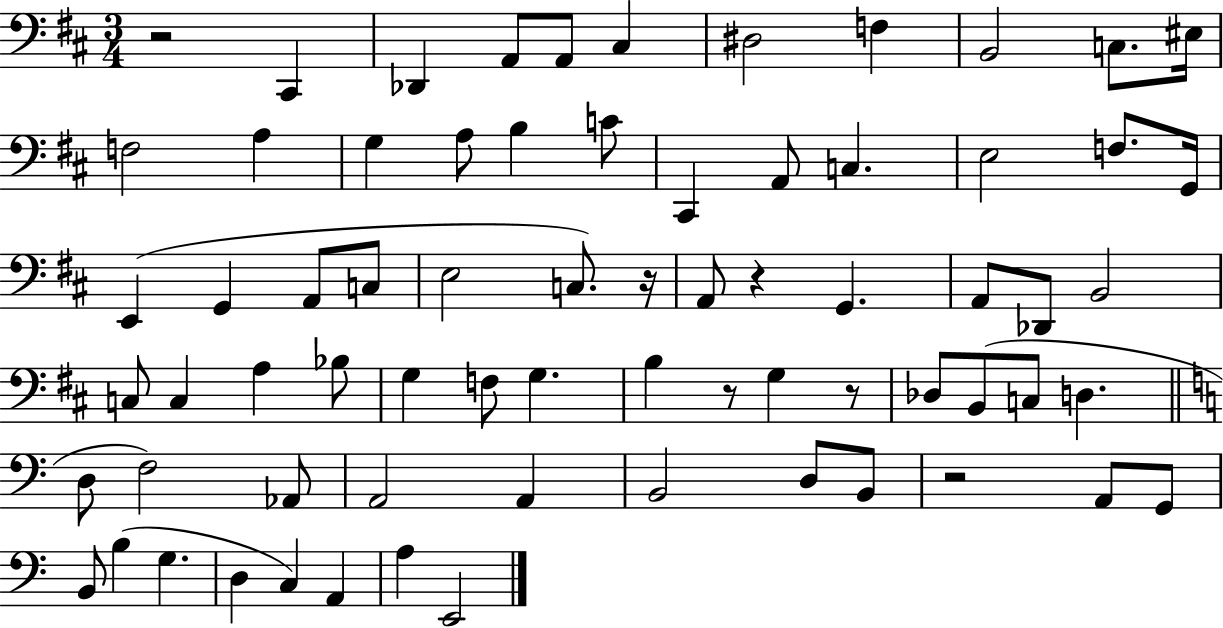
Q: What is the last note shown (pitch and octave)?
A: E2